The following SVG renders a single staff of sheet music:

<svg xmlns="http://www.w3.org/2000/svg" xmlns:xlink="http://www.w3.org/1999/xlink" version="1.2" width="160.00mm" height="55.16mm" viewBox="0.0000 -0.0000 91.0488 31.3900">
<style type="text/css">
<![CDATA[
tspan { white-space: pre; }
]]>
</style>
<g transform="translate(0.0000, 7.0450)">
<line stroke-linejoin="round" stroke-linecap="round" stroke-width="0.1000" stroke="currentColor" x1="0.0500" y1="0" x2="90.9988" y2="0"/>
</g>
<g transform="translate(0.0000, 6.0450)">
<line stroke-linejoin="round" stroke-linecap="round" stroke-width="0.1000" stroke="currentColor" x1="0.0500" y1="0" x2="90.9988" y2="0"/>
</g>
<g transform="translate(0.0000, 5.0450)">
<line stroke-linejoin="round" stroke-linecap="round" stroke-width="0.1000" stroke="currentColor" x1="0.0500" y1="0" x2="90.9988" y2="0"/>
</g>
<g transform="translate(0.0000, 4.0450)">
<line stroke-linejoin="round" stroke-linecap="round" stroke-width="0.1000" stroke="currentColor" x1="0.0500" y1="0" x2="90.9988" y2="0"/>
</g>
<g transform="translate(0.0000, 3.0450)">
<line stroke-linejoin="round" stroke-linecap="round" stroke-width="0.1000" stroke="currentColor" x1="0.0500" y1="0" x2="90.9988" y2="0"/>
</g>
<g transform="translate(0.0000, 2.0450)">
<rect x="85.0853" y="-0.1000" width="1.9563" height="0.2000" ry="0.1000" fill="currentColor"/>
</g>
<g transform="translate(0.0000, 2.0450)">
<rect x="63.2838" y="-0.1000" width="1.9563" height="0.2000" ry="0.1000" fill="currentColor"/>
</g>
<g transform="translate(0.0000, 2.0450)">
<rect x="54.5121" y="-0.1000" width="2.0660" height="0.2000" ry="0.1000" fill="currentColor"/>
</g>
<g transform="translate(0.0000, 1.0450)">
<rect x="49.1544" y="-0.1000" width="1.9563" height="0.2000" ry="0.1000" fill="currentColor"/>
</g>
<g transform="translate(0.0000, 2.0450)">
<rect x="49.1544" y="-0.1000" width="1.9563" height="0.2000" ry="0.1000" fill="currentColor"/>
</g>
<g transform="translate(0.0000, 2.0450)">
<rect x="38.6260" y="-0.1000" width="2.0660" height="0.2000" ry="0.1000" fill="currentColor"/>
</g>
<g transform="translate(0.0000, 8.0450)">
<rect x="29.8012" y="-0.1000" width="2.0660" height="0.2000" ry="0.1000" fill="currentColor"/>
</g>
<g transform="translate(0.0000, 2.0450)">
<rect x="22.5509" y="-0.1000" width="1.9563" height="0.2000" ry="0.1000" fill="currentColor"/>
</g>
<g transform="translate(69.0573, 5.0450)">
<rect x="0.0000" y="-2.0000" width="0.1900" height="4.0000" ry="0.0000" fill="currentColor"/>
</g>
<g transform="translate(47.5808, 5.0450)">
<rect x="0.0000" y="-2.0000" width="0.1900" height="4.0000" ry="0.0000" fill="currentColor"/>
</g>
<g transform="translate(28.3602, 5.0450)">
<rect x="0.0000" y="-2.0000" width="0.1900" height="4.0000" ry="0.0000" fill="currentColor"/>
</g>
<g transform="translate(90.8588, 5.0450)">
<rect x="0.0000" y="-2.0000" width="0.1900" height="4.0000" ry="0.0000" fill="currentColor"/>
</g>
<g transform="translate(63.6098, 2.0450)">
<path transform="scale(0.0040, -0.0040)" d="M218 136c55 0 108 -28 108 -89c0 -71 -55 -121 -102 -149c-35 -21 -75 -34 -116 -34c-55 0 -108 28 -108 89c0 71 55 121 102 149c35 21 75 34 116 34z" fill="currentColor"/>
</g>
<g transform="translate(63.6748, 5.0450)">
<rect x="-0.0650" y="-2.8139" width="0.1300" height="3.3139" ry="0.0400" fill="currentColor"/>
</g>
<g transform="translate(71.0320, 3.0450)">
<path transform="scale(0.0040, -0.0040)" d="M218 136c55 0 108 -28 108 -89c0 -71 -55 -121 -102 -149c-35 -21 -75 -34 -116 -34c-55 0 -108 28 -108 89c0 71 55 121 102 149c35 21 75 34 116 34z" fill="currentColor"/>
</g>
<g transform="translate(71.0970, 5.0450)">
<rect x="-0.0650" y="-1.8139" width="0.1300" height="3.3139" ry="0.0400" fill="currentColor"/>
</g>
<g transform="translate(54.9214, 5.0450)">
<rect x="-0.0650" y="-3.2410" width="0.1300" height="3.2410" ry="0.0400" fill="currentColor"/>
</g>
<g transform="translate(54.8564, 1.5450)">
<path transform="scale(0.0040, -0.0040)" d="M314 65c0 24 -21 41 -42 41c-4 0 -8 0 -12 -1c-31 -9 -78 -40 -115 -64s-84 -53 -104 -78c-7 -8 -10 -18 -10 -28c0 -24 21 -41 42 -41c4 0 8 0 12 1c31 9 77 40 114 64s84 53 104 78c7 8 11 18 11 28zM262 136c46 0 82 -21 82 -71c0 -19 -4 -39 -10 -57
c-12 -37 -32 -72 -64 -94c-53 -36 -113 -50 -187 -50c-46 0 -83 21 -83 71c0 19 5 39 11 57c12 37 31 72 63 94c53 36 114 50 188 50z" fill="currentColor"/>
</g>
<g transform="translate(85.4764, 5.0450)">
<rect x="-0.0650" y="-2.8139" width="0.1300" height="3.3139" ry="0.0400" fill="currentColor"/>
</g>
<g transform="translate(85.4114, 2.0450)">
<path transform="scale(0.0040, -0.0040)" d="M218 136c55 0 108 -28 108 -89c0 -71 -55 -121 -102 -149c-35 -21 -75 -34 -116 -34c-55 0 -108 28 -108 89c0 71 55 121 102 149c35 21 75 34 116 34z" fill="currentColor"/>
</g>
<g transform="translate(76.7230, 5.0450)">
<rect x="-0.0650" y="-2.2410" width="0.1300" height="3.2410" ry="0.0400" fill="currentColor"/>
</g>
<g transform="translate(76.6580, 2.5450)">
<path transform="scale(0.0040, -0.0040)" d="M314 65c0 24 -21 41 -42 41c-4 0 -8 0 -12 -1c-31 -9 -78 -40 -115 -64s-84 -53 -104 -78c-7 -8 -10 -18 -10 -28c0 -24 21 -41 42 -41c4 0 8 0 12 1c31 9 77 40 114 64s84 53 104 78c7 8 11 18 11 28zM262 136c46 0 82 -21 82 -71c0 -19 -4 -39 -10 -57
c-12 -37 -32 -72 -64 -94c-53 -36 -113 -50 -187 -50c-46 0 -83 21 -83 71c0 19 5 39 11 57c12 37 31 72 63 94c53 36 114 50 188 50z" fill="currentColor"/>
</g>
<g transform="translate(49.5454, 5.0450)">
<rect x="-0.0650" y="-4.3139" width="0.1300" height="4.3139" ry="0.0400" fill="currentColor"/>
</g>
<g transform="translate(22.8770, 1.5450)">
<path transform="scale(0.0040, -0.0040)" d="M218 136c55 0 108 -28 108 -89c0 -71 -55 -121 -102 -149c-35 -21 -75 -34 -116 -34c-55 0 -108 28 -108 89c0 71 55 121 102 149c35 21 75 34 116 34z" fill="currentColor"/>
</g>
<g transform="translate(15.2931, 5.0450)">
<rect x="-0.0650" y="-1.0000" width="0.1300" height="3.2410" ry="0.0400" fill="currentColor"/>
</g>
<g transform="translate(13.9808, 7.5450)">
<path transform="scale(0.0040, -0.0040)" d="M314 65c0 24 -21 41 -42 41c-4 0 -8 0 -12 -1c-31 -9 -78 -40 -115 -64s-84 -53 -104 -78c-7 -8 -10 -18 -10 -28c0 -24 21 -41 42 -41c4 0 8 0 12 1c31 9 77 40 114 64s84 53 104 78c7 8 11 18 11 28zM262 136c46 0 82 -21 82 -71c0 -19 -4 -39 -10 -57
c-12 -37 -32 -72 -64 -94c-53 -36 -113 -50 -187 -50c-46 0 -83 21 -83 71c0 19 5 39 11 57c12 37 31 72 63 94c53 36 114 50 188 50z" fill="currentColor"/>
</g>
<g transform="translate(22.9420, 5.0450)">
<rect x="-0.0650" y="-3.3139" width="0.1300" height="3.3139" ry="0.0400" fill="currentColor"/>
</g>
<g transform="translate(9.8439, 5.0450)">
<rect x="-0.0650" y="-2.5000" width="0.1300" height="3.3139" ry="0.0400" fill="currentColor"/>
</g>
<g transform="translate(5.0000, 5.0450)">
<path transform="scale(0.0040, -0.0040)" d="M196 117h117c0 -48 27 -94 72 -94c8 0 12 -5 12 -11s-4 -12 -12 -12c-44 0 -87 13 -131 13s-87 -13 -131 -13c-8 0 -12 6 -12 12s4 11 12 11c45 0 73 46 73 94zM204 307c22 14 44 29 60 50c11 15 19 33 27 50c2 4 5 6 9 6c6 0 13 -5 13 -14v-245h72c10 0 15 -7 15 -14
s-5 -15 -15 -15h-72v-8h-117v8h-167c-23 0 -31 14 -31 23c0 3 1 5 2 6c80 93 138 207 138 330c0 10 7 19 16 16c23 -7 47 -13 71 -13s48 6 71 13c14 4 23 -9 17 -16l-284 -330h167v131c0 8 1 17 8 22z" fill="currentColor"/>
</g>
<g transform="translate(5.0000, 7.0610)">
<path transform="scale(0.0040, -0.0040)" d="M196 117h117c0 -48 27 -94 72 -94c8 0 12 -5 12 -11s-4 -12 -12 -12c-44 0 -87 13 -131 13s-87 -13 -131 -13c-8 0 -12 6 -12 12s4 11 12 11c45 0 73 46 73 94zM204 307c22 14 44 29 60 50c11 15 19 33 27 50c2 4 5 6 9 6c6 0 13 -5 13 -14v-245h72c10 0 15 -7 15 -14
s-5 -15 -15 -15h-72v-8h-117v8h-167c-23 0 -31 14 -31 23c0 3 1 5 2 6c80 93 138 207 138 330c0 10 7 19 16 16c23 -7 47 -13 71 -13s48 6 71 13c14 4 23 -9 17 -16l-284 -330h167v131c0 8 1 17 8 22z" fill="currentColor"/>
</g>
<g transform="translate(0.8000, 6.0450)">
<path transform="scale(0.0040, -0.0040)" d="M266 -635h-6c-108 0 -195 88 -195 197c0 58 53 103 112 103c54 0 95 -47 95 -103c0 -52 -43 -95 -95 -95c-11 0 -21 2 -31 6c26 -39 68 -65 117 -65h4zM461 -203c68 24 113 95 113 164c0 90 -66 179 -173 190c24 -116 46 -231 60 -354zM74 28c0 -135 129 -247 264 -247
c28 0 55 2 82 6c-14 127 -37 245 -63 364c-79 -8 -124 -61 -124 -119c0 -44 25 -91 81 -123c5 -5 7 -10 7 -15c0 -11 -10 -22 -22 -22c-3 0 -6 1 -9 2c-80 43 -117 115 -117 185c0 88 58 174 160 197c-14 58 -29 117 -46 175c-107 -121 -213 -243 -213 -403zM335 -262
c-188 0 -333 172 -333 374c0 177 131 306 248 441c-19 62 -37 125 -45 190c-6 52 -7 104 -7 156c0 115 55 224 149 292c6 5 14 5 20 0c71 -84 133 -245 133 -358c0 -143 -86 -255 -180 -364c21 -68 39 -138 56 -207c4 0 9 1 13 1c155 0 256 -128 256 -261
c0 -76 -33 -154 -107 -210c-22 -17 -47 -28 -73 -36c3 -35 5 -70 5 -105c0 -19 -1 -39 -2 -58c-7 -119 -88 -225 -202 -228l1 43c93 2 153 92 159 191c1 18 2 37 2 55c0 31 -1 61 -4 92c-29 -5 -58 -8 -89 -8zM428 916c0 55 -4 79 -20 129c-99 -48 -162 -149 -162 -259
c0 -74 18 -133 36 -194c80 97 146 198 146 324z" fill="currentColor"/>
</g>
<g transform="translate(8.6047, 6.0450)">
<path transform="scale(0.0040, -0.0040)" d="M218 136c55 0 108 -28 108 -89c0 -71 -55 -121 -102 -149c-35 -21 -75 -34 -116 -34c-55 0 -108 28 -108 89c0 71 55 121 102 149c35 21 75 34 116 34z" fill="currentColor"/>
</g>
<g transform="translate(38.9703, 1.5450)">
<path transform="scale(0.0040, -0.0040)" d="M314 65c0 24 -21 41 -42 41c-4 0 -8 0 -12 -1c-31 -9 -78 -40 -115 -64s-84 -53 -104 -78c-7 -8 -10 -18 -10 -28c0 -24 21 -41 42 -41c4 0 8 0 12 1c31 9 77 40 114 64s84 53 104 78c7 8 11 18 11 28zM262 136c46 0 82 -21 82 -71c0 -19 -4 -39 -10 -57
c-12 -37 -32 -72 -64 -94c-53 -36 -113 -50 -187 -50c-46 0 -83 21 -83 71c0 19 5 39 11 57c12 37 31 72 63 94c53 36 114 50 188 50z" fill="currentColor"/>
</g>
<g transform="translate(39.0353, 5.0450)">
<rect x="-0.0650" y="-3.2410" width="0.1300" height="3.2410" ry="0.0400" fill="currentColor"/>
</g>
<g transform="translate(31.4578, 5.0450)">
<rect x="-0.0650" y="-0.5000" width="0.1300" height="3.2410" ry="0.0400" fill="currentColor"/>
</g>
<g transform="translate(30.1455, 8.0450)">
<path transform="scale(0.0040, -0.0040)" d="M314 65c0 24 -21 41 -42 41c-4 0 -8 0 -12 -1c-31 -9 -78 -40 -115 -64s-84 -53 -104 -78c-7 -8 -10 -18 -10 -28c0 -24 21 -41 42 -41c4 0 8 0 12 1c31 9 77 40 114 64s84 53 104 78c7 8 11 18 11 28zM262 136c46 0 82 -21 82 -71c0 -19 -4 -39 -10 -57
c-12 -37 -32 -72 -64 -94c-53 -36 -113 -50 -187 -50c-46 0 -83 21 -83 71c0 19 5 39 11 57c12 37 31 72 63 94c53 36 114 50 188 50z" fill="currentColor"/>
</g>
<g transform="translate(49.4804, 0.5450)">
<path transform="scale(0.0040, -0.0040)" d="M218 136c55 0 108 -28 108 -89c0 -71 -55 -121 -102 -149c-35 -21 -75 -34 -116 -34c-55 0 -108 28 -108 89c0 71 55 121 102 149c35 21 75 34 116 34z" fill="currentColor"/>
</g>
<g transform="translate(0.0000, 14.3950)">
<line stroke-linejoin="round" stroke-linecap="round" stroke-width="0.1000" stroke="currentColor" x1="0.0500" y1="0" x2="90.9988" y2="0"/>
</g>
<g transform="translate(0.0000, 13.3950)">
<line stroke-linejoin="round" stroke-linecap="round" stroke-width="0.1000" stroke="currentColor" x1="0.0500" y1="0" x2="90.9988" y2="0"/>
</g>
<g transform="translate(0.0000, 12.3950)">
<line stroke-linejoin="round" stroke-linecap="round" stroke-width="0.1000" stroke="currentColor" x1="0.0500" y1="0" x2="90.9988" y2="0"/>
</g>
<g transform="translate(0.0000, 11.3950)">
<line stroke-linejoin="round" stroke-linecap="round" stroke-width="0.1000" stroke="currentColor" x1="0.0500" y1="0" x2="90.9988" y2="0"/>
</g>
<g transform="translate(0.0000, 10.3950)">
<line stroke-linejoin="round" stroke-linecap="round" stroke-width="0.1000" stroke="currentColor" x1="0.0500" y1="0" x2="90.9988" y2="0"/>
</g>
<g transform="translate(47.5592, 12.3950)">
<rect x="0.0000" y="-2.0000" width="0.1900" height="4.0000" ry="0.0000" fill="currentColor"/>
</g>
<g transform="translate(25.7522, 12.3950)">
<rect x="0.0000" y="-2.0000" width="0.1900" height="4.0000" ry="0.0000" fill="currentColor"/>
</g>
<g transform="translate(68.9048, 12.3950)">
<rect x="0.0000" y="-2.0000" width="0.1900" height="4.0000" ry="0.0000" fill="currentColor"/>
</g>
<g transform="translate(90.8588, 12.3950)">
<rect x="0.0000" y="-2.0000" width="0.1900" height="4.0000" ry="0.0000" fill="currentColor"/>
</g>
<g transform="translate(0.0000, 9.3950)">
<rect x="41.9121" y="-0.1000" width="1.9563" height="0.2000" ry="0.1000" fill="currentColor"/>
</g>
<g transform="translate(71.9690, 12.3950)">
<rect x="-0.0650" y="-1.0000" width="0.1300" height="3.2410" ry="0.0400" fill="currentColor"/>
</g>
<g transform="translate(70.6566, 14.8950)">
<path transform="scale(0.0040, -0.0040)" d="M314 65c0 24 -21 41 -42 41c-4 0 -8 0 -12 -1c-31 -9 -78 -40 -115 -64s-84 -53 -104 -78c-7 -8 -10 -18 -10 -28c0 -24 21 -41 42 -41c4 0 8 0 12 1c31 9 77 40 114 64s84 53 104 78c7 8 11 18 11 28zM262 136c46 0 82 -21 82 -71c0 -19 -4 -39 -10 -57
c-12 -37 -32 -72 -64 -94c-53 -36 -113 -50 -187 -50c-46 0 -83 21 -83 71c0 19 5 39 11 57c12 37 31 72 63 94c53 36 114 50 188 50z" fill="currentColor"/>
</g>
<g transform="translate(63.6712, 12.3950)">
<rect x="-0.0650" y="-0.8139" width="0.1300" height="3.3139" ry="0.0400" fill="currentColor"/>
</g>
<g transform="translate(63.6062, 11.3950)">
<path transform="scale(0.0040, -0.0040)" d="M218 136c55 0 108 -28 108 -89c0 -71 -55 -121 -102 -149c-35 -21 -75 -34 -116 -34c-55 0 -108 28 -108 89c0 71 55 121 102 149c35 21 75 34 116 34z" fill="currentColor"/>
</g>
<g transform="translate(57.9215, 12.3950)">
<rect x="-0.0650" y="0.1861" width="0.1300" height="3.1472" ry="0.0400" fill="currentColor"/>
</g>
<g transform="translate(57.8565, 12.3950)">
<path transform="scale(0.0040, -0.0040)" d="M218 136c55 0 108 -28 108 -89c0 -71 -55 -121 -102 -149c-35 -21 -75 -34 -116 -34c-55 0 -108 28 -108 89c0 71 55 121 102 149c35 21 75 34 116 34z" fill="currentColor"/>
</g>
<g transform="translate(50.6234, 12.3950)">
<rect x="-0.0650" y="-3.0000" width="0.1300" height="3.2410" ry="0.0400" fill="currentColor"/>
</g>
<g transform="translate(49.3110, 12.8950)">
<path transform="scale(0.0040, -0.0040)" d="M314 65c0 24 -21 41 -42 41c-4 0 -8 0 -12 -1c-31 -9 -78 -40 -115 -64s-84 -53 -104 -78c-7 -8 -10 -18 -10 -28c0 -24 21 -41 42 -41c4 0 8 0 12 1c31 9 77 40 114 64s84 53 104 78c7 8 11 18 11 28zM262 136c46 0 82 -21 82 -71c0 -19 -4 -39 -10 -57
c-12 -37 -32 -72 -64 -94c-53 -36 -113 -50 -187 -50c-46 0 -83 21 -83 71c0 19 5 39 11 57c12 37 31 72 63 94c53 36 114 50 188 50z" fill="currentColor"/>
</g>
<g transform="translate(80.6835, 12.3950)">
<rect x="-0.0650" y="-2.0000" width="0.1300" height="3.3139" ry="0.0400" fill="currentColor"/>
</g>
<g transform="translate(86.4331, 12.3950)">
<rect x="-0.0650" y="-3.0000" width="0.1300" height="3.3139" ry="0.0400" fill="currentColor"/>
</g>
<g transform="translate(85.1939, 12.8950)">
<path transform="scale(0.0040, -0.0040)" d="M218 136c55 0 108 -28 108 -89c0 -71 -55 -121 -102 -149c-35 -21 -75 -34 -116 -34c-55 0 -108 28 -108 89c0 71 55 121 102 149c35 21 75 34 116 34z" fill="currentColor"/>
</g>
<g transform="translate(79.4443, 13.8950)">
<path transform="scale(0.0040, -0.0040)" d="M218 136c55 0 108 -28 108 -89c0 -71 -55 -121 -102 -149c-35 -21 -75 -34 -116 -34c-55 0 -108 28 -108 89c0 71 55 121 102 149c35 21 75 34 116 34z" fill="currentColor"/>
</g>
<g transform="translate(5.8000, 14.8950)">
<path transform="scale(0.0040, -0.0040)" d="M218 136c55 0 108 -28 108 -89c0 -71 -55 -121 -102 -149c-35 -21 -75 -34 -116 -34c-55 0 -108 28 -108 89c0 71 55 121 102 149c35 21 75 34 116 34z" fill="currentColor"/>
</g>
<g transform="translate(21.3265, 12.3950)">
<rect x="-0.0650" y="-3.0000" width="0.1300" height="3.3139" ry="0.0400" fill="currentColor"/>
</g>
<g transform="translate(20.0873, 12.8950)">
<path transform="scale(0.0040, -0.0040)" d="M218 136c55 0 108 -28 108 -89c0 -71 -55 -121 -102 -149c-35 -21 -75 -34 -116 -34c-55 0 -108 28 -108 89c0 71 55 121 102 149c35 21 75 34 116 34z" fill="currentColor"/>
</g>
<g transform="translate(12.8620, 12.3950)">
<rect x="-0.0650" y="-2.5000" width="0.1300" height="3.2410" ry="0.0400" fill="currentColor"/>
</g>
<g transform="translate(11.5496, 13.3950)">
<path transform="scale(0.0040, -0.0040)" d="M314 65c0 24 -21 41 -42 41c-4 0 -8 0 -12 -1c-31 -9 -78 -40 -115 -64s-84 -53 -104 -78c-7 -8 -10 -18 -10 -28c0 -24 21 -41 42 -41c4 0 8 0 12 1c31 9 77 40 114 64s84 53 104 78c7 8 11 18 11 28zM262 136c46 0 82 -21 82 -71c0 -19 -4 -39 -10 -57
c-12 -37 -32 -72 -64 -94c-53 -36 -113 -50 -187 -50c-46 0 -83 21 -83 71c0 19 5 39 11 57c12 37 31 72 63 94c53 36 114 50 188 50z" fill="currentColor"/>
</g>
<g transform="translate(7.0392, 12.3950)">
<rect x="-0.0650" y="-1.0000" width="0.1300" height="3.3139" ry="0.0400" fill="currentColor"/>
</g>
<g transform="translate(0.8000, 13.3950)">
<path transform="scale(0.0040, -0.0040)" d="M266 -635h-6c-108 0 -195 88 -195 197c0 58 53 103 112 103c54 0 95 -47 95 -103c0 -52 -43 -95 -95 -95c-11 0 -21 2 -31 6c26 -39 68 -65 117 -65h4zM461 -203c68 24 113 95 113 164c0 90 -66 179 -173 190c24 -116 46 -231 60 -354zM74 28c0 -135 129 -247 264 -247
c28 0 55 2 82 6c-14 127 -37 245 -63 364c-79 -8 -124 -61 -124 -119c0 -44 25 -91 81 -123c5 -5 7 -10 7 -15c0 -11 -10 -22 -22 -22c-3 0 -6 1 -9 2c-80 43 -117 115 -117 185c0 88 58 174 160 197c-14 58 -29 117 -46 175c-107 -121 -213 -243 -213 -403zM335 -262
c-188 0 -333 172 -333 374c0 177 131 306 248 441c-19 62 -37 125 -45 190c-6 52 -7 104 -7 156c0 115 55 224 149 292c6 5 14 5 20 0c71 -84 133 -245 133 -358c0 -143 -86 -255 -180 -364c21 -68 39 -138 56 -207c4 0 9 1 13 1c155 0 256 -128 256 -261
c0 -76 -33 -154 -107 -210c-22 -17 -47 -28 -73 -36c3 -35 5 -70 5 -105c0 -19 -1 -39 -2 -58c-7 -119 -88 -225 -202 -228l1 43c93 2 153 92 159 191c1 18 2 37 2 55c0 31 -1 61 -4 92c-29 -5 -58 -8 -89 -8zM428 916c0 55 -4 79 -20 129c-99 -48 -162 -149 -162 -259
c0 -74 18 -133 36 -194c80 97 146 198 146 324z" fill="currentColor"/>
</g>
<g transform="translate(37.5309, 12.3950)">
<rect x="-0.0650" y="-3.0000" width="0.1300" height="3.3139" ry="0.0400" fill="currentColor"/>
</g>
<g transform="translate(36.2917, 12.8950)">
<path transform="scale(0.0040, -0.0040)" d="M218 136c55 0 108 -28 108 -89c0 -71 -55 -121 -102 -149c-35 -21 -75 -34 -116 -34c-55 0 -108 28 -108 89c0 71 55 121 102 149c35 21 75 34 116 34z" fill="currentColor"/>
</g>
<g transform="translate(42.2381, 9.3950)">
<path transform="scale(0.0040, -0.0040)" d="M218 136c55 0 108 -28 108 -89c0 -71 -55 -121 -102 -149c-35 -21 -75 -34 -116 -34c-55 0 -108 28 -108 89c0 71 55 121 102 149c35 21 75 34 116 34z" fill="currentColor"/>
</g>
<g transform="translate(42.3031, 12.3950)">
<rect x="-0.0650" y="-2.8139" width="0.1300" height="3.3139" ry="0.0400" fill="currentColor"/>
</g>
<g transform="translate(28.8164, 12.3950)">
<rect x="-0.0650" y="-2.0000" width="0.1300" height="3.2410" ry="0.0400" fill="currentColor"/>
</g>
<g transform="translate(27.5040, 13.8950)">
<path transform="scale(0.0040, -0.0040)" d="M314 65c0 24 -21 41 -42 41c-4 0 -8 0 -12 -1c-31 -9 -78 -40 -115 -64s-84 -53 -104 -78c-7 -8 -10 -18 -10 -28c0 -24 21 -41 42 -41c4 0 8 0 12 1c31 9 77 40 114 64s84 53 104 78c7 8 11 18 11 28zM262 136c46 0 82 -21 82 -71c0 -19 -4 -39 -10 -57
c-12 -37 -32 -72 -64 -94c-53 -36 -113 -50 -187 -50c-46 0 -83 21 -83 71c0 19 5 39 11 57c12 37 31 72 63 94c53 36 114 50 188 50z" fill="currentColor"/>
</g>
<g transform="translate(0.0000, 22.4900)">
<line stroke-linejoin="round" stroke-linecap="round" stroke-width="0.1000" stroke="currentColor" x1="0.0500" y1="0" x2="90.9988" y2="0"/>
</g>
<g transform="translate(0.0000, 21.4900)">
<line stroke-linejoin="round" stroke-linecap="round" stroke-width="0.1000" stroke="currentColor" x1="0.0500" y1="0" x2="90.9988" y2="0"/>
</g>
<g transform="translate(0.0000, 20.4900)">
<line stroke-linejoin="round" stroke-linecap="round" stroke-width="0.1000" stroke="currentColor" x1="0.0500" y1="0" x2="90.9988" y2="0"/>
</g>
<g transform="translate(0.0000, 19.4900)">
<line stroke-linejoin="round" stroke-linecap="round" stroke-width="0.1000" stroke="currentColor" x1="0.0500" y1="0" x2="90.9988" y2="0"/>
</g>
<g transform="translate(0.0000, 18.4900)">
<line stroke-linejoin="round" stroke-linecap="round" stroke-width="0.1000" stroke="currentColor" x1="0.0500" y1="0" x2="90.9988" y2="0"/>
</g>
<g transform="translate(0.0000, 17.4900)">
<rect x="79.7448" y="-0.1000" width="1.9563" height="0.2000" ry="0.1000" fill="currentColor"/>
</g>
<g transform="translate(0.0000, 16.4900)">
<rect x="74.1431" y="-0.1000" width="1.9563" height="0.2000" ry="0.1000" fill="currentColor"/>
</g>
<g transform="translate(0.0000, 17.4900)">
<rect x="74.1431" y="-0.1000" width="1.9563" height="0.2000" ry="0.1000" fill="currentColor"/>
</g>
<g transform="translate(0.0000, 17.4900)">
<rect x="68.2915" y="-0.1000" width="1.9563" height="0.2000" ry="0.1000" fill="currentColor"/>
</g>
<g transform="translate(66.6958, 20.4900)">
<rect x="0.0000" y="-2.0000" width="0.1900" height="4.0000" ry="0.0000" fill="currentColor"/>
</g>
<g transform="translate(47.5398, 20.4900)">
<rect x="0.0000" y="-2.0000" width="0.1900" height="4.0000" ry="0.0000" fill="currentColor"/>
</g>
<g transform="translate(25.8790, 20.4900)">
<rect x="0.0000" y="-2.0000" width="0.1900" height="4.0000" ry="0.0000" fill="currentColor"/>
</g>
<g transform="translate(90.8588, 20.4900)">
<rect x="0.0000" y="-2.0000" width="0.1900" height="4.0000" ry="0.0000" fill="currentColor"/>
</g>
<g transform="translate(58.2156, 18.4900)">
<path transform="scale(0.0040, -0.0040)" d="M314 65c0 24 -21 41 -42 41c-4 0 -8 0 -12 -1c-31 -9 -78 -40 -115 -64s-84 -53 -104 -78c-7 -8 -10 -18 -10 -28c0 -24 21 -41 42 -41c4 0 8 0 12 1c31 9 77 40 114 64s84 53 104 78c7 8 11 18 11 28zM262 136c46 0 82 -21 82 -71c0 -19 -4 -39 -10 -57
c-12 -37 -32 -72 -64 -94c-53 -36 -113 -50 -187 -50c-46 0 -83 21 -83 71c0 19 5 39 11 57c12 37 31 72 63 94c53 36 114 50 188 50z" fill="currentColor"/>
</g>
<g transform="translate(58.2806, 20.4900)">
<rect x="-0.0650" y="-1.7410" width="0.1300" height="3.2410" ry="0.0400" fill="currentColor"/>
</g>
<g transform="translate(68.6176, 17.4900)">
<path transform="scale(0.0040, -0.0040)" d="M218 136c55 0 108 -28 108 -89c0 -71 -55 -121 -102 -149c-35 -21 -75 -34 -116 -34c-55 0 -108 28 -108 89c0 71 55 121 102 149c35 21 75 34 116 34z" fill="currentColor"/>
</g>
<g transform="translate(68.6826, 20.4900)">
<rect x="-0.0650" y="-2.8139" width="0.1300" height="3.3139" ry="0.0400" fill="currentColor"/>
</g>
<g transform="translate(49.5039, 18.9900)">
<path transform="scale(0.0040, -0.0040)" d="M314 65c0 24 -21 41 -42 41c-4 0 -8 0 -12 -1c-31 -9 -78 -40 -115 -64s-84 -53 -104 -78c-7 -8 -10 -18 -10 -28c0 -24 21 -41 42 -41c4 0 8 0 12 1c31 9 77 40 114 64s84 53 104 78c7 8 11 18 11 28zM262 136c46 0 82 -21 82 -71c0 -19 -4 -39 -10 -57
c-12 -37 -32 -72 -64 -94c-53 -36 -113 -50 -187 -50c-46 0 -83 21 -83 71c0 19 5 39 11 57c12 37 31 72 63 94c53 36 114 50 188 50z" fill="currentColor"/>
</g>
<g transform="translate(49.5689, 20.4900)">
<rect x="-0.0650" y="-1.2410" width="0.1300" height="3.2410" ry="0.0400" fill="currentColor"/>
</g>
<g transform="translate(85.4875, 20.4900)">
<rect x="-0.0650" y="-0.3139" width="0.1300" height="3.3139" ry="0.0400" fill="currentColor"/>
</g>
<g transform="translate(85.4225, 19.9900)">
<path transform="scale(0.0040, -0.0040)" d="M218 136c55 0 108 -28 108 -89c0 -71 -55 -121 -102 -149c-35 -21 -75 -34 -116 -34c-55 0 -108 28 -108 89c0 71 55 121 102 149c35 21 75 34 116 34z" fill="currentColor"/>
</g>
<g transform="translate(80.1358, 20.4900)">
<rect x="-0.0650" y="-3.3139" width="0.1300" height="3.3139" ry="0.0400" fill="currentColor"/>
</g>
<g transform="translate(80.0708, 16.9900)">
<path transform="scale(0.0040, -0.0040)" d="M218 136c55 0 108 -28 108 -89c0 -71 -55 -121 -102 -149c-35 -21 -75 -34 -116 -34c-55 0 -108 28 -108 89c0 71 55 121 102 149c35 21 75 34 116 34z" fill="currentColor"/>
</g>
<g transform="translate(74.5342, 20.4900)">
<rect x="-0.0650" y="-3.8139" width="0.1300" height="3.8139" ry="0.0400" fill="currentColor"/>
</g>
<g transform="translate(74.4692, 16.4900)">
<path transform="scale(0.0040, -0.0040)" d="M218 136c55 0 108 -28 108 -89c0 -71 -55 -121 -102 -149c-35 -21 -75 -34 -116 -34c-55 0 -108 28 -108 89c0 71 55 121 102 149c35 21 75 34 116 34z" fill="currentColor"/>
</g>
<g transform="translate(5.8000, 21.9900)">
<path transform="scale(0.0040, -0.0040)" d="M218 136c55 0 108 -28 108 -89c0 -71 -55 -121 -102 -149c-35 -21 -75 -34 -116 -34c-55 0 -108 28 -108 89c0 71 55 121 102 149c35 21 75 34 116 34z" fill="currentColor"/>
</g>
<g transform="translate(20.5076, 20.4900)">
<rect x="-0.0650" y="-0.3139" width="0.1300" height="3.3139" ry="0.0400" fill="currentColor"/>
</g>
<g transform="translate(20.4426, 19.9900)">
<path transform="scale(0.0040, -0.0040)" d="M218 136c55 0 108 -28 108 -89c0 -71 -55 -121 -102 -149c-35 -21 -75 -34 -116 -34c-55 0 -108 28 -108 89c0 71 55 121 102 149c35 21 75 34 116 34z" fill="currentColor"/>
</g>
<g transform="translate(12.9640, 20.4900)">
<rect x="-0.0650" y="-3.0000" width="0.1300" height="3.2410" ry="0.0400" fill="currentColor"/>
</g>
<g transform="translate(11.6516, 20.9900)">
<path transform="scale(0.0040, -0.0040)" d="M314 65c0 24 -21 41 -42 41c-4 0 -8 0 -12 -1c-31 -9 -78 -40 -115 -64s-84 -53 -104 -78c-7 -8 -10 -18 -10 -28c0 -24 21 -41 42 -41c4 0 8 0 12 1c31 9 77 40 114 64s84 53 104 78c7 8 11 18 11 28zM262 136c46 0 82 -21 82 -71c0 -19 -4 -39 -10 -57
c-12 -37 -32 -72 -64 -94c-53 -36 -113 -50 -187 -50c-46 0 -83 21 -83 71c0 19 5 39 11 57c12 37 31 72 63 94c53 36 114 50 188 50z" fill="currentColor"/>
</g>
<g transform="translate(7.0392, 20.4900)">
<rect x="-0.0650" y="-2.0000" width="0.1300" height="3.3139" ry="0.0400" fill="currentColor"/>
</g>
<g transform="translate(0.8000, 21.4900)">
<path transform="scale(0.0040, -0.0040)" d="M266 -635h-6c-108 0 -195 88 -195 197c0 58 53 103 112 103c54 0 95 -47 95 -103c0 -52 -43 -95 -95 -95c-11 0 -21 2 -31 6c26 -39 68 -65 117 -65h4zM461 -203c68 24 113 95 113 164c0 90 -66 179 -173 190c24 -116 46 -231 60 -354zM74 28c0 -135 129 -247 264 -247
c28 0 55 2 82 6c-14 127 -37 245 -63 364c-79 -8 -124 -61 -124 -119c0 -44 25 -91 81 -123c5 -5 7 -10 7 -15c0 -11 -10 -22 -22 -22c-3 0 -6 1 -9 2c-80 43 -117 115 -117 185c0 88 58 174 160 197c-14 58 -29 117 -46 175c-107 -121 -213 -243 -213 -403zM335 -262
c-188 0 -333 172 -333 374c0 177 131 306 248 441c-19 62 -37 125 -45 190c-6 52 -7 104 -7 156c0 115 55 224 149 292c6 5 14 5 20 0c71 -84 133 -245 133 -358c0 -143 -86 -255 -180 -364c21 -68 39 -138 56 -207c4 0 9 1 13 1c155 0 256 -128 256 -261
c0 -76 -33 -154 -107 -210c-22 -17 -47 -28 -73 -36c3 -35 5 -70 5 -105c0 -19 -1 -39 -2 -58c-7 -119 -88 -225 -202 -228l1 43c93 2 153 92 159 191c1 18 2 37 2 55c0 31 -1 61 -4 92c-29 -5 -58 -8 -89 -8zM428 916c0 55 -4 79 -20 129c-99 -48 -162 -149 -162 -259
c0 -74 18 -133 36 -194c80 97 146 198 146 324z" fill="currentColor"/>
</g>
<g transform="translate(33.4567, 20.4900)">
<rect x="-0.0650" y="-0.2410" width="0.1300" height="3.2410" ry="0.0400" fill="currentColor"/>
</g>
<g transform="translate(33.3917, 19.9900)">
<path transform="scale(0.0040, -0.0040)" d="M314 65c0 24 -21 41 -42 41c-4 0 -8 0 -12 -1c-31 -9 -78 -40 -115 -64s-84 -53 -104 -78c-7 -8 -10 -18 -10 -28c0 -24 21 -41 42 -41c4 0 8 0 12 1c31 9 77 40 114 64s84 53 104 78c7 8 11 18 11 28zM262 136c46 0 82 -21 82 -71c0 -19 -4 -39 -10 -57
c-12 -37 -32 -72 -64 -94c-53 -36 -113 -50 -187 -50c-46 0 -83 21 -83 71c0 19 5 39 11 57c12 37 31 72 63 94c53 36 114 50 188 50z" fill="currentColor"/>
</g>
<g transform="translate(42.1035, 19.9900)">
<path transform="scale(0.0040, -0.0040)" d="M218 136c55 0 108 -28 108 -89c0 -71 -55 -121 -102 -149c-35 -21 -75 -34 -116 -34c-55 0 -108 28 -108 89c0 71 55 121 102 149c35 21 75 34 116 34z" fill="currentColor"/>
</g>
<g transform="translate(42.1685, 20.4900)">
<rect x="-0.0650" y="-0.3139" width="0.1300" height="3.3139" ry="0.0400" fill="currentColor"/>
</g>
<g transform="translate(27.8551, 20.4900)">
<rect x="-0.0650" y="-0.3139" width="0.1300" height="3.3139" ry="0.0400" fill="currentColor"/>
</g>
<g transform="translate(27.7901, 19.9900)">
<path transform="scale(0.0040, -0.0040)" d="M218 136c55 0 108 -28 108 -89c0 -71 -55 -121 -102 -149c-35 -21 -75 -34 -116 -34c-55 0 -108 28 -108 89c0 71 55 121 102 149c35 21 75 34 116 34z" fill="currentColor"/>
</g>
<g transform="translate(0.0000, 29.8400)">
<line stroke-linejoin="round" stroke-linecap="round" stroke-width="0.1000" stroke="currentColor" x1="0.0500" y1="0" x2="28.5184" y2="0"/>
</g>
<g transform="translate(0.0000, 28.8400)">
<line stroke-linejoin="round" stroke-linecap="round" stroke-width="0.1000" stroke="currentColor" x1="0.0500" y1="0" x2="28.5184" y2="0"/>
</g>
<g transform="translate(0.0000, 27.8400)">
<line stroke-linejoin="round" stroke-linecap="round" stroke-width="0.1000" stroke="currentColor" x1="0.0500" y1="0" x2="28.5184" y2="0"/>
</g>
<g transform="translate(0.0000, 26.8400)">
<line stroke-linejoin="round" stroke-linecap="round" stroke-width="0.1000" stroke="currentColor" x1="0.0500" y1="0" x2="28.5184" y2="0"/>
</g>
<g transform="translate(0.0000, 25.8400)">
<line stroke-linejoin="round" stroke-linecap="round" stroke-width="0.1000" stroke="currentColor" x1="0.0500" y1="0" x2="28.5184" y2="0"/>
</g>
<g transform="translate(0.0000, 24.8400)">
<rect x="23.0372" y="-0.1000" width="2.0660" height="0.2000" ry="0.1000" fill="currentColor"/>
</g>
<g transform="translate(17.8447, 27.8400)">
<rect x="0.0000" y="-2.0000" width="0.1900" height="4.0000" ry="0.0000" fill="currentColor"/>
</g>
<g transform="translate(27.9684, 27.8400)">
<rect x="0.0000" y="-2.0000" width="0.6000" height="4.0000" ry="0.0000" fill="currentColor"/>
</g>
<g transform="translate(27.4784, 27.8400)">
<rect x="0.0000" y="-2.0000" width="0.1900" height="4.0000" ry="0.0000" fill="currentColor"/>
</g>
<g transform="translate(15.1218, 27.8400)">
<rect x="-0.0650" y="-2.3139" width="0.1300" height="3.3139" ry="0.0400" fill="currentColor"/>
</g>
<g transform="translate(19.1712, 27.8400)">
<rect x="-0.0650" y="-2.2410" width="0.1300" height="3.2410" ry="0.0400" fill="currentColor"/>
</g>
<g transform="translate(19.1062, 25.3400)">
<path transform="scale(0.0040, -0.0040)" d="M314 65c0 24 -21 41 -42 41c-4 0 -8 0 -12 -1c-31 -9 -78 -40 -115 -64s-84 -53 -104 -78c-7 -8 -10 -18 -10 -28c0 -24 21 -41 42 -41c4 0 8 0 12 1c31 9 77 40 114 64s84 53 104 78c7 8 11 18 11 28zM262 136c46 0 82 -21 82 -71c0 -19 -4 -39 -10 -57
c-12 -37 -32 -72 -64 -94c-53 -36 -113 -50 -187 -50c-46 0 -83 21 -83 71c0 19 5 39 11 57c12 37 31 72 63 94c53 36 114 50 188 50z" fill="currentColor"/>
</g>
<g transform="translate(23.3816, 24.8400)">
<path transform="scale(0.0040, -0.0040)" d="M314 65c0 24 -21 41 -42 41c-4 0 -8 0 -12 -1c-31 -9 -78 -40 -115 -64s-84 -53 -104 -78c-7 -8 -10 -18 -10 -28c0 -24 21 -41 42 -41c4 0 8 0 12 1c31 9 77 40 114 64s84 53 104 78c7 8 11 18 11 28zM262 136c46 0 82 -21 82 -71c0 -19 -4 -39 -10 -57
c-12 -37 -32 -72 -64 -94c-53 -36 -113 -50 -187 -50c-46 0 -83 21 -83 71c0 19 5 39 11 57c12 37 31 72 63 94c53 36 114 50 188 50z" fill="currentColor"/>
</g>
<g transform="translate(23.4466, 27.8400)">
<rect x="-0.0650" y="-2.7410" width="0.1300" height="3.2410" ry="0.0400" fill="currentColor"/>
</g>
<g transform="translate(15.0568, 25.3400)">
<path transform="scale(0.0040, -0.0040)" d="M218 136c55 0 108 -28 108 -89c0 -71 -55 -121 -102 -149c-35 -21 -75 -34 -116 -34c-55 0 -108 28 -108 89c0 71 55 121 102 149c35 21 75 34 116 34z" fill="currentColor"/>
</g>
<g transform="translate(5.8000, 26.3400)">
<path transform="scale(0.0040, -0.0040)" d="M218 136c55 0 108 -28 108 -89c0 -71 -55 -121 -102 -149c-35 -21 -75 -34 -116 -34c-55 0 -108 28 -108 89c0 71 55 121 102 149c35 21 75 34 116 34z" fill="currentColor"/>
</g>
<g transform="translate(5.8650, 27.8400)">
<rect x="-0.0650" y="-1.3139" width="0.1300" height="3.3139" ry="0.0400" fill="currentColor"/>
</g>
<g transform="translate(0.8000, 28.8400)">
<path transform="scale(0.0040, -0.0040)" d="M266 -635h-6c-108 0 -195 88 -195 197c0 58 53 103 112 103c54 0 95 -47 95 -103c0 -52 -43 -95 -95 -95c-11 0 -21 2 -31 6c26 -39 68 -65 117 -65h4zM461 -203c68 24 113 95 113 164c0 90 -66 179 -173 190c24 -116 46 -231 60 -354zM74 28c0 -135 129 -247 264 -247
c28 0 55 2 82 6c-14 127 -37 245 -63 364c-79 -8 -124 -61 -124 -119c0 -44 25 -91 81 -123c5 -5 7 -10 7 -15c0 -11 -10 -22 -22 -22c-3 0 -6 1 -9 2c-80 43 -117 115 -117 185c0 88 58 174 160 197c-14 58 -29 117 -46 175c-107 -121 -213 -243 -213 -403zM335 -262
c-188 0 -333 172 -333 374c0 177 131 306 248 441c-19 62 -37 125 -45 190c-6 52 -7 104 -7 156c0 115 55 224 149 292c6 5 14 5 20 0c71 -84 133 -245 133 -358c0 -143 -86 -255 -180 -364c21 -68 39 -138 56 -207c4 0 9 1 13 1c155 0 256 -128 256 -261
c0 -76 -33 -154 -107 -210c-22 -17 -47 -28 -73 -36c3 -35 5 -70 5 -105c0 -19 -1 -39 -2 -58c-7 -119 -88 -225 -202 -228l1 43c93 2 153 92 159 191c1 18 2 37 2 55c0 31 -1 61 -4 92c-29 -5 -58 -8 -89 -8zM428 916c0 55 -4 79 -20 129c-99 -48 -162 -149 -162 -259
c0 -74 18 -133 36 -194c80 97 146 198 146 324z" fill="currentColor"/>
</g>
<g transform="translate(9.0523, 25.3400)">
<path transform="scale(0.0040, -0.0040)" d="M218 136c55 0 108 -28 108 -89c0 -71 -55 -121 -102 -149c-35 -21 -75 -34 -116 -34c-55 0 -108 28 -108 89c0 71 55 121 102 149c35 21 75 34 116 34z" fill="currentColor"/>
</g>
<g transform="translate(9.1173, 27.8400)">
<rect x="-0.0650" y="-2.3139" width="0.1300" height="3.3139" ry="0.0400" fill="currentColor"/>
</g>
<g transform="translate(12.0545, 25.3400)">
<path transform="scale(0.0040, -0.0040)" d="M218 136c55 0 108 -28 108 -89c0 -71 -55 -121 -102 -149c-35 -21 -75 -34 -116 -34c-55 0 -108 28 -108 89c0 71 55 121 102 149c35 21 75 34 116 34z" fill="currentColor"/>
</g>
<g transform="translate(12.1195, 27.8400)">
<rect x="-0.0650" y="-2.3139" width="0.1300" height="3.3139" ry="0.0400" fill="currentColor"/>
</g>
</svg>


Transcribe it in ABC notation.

X:1
T:
M:4/4
L:1/8
K:C
G2 D4 b2 | C4 b4 | d'2 b4 a2 | f2 g4 a2 |
D2 G4 A2 | F4 A2 a2 | A4 B2 d2 | D4 F2 A2 |
F2 A4 c2 | c2 c4 c2 | e4 f4 | a2 c'2 b2 c2 |
e2 g2 g2 g2 | g4 a4 |]